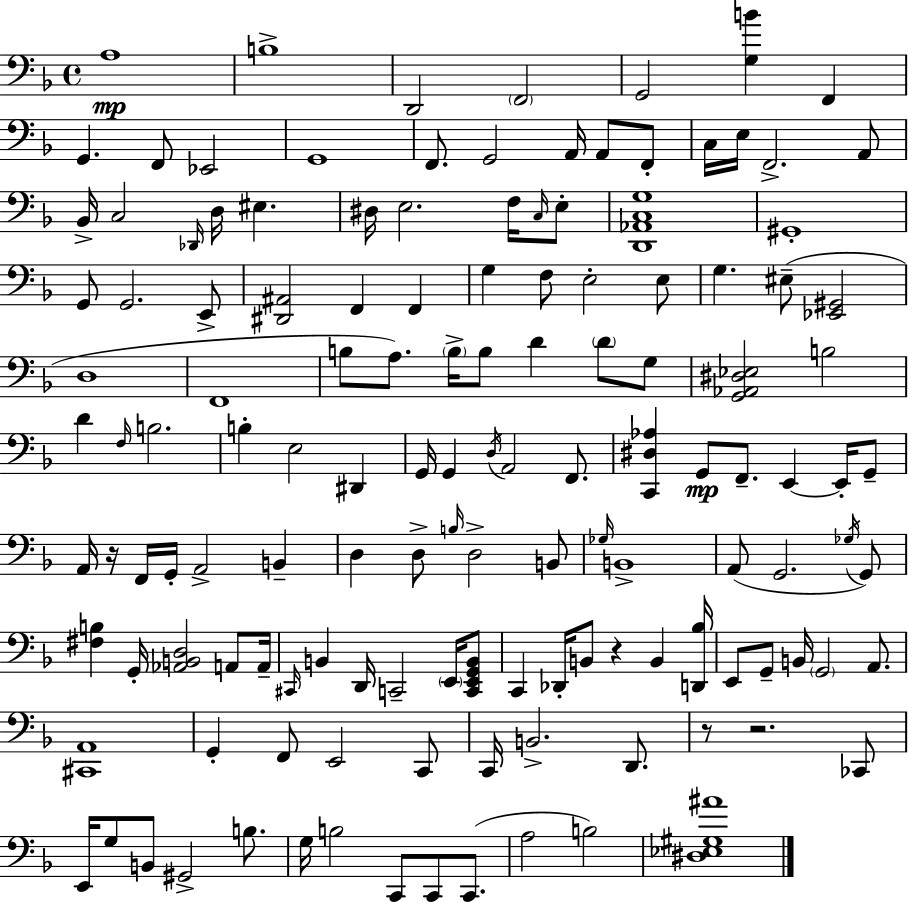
{
  \clef bass
  \time 4/4
  \defaultTimeSignature
  \key f \major
  a1\mp | b1-> | d,2 \parenthesize f,2 | g,2 <g b'>4 f,4 | \break g,4. f,8 ees,2 | g,1 | f,8. g,2 a,16 a,8 f,8-. | c16 e16 f,2.-> a,8 | \break bes,16-> c2 \grace { des,16 } d16 eis4. | dis16 e2. f16 \grace { c16 } e8-. | <d, aes, c g>1 | gis,1-. | \break g,8 g,2. e,8-> | <dis, ais,>2 f,4 f,4 | g4 f8 e2-. e8 | g4. eis8--( <ees, gis,>2 | \break d1 | f,1 | b8 a8.) \parenthesize b16-> b8 d'4 \parenthesize d'8 g8 | <g, aes, dis ees>2 b2 | \break d'4 \grace { f16 } b2. | b4-. e2 dis,4 | g,16 g,4 \acciaccatura { d16 } a,2 f,8. | <c, dis aes>4 g,8\mp f,8.-- e,4~ e,16-. g,8-- | \break a,16 r16 f,16 g,16-. a,2-> b,4-- | d4 d8-> \grace { b16 } d2-> b,8 | \grace { ges16 } b,1-> | a,8( g,2. \acciaccatura { ges16 } g,8) | \break <fis b>4 g,16-. <aes, b, d>2 a,8 a,16-- | \grace { cis,16 } b,4 d,16 c,2-- \parenthesize e,16 <c, e, g, b,>8 | c,4 des,16-. b,8 r4 b,4 <d, bes>16 | e,8 g,8-- b,16 \parenthesize g,2 a,8. | \break <cis, a,>1 | g,4-. f,8 e,2 c,8 | c,16 b,2.-> d,8. | r8 r2. ces,8 | \break e,16 g8 b,8 gis,2-> b8. | g16 b2 c,8 c,8 c,8.( | a2 b2) | <dis ees gis ais'>1 | \break \bar "|."
}